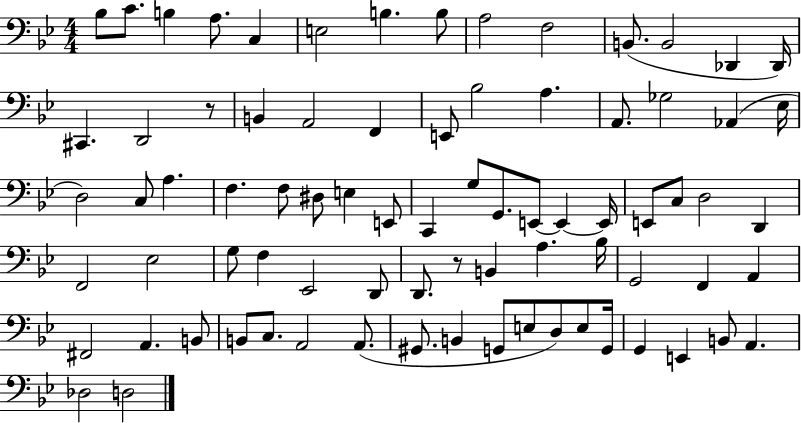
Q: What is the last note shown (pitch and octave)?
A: D3